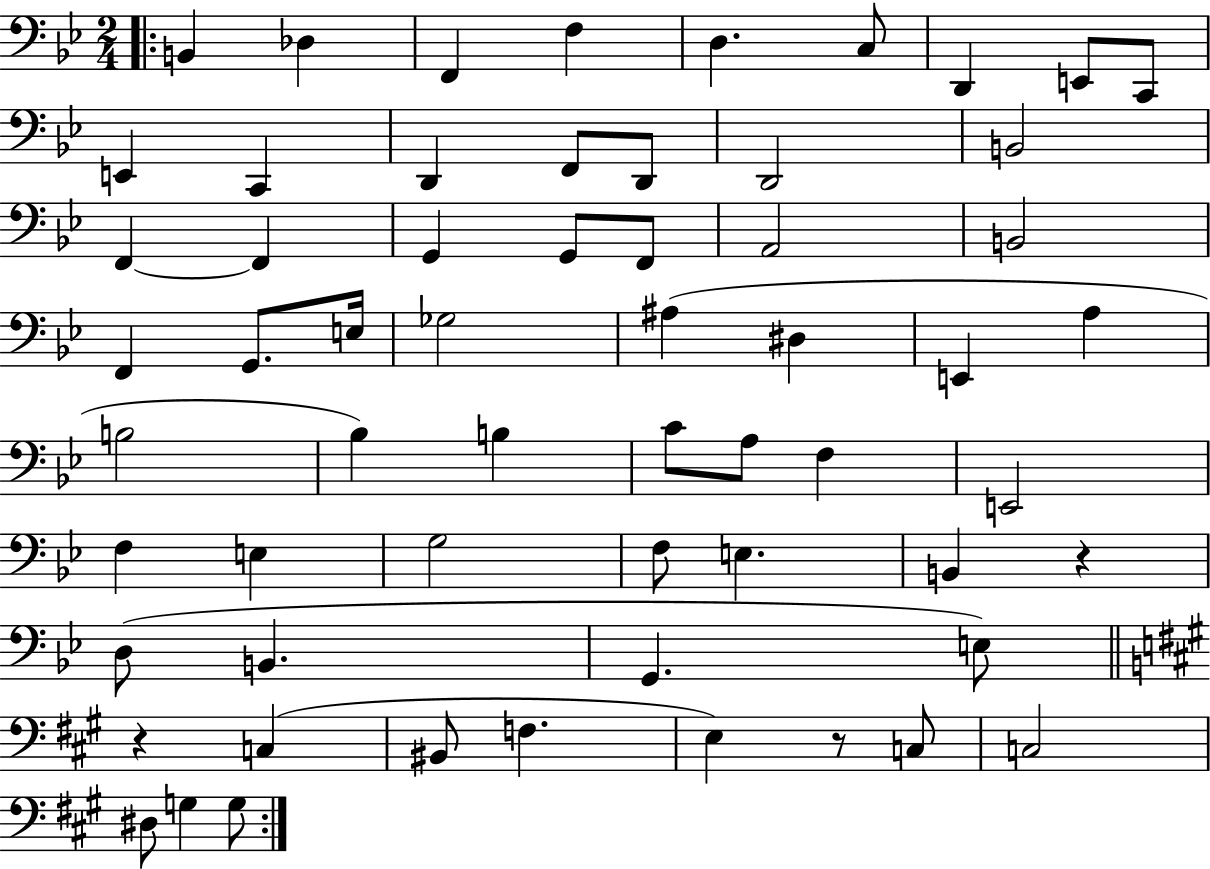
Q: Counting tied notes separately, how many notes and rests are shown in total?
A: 60